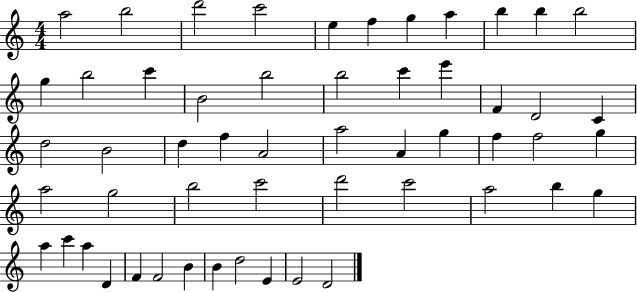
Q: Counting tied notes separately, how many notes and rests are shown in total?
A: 54